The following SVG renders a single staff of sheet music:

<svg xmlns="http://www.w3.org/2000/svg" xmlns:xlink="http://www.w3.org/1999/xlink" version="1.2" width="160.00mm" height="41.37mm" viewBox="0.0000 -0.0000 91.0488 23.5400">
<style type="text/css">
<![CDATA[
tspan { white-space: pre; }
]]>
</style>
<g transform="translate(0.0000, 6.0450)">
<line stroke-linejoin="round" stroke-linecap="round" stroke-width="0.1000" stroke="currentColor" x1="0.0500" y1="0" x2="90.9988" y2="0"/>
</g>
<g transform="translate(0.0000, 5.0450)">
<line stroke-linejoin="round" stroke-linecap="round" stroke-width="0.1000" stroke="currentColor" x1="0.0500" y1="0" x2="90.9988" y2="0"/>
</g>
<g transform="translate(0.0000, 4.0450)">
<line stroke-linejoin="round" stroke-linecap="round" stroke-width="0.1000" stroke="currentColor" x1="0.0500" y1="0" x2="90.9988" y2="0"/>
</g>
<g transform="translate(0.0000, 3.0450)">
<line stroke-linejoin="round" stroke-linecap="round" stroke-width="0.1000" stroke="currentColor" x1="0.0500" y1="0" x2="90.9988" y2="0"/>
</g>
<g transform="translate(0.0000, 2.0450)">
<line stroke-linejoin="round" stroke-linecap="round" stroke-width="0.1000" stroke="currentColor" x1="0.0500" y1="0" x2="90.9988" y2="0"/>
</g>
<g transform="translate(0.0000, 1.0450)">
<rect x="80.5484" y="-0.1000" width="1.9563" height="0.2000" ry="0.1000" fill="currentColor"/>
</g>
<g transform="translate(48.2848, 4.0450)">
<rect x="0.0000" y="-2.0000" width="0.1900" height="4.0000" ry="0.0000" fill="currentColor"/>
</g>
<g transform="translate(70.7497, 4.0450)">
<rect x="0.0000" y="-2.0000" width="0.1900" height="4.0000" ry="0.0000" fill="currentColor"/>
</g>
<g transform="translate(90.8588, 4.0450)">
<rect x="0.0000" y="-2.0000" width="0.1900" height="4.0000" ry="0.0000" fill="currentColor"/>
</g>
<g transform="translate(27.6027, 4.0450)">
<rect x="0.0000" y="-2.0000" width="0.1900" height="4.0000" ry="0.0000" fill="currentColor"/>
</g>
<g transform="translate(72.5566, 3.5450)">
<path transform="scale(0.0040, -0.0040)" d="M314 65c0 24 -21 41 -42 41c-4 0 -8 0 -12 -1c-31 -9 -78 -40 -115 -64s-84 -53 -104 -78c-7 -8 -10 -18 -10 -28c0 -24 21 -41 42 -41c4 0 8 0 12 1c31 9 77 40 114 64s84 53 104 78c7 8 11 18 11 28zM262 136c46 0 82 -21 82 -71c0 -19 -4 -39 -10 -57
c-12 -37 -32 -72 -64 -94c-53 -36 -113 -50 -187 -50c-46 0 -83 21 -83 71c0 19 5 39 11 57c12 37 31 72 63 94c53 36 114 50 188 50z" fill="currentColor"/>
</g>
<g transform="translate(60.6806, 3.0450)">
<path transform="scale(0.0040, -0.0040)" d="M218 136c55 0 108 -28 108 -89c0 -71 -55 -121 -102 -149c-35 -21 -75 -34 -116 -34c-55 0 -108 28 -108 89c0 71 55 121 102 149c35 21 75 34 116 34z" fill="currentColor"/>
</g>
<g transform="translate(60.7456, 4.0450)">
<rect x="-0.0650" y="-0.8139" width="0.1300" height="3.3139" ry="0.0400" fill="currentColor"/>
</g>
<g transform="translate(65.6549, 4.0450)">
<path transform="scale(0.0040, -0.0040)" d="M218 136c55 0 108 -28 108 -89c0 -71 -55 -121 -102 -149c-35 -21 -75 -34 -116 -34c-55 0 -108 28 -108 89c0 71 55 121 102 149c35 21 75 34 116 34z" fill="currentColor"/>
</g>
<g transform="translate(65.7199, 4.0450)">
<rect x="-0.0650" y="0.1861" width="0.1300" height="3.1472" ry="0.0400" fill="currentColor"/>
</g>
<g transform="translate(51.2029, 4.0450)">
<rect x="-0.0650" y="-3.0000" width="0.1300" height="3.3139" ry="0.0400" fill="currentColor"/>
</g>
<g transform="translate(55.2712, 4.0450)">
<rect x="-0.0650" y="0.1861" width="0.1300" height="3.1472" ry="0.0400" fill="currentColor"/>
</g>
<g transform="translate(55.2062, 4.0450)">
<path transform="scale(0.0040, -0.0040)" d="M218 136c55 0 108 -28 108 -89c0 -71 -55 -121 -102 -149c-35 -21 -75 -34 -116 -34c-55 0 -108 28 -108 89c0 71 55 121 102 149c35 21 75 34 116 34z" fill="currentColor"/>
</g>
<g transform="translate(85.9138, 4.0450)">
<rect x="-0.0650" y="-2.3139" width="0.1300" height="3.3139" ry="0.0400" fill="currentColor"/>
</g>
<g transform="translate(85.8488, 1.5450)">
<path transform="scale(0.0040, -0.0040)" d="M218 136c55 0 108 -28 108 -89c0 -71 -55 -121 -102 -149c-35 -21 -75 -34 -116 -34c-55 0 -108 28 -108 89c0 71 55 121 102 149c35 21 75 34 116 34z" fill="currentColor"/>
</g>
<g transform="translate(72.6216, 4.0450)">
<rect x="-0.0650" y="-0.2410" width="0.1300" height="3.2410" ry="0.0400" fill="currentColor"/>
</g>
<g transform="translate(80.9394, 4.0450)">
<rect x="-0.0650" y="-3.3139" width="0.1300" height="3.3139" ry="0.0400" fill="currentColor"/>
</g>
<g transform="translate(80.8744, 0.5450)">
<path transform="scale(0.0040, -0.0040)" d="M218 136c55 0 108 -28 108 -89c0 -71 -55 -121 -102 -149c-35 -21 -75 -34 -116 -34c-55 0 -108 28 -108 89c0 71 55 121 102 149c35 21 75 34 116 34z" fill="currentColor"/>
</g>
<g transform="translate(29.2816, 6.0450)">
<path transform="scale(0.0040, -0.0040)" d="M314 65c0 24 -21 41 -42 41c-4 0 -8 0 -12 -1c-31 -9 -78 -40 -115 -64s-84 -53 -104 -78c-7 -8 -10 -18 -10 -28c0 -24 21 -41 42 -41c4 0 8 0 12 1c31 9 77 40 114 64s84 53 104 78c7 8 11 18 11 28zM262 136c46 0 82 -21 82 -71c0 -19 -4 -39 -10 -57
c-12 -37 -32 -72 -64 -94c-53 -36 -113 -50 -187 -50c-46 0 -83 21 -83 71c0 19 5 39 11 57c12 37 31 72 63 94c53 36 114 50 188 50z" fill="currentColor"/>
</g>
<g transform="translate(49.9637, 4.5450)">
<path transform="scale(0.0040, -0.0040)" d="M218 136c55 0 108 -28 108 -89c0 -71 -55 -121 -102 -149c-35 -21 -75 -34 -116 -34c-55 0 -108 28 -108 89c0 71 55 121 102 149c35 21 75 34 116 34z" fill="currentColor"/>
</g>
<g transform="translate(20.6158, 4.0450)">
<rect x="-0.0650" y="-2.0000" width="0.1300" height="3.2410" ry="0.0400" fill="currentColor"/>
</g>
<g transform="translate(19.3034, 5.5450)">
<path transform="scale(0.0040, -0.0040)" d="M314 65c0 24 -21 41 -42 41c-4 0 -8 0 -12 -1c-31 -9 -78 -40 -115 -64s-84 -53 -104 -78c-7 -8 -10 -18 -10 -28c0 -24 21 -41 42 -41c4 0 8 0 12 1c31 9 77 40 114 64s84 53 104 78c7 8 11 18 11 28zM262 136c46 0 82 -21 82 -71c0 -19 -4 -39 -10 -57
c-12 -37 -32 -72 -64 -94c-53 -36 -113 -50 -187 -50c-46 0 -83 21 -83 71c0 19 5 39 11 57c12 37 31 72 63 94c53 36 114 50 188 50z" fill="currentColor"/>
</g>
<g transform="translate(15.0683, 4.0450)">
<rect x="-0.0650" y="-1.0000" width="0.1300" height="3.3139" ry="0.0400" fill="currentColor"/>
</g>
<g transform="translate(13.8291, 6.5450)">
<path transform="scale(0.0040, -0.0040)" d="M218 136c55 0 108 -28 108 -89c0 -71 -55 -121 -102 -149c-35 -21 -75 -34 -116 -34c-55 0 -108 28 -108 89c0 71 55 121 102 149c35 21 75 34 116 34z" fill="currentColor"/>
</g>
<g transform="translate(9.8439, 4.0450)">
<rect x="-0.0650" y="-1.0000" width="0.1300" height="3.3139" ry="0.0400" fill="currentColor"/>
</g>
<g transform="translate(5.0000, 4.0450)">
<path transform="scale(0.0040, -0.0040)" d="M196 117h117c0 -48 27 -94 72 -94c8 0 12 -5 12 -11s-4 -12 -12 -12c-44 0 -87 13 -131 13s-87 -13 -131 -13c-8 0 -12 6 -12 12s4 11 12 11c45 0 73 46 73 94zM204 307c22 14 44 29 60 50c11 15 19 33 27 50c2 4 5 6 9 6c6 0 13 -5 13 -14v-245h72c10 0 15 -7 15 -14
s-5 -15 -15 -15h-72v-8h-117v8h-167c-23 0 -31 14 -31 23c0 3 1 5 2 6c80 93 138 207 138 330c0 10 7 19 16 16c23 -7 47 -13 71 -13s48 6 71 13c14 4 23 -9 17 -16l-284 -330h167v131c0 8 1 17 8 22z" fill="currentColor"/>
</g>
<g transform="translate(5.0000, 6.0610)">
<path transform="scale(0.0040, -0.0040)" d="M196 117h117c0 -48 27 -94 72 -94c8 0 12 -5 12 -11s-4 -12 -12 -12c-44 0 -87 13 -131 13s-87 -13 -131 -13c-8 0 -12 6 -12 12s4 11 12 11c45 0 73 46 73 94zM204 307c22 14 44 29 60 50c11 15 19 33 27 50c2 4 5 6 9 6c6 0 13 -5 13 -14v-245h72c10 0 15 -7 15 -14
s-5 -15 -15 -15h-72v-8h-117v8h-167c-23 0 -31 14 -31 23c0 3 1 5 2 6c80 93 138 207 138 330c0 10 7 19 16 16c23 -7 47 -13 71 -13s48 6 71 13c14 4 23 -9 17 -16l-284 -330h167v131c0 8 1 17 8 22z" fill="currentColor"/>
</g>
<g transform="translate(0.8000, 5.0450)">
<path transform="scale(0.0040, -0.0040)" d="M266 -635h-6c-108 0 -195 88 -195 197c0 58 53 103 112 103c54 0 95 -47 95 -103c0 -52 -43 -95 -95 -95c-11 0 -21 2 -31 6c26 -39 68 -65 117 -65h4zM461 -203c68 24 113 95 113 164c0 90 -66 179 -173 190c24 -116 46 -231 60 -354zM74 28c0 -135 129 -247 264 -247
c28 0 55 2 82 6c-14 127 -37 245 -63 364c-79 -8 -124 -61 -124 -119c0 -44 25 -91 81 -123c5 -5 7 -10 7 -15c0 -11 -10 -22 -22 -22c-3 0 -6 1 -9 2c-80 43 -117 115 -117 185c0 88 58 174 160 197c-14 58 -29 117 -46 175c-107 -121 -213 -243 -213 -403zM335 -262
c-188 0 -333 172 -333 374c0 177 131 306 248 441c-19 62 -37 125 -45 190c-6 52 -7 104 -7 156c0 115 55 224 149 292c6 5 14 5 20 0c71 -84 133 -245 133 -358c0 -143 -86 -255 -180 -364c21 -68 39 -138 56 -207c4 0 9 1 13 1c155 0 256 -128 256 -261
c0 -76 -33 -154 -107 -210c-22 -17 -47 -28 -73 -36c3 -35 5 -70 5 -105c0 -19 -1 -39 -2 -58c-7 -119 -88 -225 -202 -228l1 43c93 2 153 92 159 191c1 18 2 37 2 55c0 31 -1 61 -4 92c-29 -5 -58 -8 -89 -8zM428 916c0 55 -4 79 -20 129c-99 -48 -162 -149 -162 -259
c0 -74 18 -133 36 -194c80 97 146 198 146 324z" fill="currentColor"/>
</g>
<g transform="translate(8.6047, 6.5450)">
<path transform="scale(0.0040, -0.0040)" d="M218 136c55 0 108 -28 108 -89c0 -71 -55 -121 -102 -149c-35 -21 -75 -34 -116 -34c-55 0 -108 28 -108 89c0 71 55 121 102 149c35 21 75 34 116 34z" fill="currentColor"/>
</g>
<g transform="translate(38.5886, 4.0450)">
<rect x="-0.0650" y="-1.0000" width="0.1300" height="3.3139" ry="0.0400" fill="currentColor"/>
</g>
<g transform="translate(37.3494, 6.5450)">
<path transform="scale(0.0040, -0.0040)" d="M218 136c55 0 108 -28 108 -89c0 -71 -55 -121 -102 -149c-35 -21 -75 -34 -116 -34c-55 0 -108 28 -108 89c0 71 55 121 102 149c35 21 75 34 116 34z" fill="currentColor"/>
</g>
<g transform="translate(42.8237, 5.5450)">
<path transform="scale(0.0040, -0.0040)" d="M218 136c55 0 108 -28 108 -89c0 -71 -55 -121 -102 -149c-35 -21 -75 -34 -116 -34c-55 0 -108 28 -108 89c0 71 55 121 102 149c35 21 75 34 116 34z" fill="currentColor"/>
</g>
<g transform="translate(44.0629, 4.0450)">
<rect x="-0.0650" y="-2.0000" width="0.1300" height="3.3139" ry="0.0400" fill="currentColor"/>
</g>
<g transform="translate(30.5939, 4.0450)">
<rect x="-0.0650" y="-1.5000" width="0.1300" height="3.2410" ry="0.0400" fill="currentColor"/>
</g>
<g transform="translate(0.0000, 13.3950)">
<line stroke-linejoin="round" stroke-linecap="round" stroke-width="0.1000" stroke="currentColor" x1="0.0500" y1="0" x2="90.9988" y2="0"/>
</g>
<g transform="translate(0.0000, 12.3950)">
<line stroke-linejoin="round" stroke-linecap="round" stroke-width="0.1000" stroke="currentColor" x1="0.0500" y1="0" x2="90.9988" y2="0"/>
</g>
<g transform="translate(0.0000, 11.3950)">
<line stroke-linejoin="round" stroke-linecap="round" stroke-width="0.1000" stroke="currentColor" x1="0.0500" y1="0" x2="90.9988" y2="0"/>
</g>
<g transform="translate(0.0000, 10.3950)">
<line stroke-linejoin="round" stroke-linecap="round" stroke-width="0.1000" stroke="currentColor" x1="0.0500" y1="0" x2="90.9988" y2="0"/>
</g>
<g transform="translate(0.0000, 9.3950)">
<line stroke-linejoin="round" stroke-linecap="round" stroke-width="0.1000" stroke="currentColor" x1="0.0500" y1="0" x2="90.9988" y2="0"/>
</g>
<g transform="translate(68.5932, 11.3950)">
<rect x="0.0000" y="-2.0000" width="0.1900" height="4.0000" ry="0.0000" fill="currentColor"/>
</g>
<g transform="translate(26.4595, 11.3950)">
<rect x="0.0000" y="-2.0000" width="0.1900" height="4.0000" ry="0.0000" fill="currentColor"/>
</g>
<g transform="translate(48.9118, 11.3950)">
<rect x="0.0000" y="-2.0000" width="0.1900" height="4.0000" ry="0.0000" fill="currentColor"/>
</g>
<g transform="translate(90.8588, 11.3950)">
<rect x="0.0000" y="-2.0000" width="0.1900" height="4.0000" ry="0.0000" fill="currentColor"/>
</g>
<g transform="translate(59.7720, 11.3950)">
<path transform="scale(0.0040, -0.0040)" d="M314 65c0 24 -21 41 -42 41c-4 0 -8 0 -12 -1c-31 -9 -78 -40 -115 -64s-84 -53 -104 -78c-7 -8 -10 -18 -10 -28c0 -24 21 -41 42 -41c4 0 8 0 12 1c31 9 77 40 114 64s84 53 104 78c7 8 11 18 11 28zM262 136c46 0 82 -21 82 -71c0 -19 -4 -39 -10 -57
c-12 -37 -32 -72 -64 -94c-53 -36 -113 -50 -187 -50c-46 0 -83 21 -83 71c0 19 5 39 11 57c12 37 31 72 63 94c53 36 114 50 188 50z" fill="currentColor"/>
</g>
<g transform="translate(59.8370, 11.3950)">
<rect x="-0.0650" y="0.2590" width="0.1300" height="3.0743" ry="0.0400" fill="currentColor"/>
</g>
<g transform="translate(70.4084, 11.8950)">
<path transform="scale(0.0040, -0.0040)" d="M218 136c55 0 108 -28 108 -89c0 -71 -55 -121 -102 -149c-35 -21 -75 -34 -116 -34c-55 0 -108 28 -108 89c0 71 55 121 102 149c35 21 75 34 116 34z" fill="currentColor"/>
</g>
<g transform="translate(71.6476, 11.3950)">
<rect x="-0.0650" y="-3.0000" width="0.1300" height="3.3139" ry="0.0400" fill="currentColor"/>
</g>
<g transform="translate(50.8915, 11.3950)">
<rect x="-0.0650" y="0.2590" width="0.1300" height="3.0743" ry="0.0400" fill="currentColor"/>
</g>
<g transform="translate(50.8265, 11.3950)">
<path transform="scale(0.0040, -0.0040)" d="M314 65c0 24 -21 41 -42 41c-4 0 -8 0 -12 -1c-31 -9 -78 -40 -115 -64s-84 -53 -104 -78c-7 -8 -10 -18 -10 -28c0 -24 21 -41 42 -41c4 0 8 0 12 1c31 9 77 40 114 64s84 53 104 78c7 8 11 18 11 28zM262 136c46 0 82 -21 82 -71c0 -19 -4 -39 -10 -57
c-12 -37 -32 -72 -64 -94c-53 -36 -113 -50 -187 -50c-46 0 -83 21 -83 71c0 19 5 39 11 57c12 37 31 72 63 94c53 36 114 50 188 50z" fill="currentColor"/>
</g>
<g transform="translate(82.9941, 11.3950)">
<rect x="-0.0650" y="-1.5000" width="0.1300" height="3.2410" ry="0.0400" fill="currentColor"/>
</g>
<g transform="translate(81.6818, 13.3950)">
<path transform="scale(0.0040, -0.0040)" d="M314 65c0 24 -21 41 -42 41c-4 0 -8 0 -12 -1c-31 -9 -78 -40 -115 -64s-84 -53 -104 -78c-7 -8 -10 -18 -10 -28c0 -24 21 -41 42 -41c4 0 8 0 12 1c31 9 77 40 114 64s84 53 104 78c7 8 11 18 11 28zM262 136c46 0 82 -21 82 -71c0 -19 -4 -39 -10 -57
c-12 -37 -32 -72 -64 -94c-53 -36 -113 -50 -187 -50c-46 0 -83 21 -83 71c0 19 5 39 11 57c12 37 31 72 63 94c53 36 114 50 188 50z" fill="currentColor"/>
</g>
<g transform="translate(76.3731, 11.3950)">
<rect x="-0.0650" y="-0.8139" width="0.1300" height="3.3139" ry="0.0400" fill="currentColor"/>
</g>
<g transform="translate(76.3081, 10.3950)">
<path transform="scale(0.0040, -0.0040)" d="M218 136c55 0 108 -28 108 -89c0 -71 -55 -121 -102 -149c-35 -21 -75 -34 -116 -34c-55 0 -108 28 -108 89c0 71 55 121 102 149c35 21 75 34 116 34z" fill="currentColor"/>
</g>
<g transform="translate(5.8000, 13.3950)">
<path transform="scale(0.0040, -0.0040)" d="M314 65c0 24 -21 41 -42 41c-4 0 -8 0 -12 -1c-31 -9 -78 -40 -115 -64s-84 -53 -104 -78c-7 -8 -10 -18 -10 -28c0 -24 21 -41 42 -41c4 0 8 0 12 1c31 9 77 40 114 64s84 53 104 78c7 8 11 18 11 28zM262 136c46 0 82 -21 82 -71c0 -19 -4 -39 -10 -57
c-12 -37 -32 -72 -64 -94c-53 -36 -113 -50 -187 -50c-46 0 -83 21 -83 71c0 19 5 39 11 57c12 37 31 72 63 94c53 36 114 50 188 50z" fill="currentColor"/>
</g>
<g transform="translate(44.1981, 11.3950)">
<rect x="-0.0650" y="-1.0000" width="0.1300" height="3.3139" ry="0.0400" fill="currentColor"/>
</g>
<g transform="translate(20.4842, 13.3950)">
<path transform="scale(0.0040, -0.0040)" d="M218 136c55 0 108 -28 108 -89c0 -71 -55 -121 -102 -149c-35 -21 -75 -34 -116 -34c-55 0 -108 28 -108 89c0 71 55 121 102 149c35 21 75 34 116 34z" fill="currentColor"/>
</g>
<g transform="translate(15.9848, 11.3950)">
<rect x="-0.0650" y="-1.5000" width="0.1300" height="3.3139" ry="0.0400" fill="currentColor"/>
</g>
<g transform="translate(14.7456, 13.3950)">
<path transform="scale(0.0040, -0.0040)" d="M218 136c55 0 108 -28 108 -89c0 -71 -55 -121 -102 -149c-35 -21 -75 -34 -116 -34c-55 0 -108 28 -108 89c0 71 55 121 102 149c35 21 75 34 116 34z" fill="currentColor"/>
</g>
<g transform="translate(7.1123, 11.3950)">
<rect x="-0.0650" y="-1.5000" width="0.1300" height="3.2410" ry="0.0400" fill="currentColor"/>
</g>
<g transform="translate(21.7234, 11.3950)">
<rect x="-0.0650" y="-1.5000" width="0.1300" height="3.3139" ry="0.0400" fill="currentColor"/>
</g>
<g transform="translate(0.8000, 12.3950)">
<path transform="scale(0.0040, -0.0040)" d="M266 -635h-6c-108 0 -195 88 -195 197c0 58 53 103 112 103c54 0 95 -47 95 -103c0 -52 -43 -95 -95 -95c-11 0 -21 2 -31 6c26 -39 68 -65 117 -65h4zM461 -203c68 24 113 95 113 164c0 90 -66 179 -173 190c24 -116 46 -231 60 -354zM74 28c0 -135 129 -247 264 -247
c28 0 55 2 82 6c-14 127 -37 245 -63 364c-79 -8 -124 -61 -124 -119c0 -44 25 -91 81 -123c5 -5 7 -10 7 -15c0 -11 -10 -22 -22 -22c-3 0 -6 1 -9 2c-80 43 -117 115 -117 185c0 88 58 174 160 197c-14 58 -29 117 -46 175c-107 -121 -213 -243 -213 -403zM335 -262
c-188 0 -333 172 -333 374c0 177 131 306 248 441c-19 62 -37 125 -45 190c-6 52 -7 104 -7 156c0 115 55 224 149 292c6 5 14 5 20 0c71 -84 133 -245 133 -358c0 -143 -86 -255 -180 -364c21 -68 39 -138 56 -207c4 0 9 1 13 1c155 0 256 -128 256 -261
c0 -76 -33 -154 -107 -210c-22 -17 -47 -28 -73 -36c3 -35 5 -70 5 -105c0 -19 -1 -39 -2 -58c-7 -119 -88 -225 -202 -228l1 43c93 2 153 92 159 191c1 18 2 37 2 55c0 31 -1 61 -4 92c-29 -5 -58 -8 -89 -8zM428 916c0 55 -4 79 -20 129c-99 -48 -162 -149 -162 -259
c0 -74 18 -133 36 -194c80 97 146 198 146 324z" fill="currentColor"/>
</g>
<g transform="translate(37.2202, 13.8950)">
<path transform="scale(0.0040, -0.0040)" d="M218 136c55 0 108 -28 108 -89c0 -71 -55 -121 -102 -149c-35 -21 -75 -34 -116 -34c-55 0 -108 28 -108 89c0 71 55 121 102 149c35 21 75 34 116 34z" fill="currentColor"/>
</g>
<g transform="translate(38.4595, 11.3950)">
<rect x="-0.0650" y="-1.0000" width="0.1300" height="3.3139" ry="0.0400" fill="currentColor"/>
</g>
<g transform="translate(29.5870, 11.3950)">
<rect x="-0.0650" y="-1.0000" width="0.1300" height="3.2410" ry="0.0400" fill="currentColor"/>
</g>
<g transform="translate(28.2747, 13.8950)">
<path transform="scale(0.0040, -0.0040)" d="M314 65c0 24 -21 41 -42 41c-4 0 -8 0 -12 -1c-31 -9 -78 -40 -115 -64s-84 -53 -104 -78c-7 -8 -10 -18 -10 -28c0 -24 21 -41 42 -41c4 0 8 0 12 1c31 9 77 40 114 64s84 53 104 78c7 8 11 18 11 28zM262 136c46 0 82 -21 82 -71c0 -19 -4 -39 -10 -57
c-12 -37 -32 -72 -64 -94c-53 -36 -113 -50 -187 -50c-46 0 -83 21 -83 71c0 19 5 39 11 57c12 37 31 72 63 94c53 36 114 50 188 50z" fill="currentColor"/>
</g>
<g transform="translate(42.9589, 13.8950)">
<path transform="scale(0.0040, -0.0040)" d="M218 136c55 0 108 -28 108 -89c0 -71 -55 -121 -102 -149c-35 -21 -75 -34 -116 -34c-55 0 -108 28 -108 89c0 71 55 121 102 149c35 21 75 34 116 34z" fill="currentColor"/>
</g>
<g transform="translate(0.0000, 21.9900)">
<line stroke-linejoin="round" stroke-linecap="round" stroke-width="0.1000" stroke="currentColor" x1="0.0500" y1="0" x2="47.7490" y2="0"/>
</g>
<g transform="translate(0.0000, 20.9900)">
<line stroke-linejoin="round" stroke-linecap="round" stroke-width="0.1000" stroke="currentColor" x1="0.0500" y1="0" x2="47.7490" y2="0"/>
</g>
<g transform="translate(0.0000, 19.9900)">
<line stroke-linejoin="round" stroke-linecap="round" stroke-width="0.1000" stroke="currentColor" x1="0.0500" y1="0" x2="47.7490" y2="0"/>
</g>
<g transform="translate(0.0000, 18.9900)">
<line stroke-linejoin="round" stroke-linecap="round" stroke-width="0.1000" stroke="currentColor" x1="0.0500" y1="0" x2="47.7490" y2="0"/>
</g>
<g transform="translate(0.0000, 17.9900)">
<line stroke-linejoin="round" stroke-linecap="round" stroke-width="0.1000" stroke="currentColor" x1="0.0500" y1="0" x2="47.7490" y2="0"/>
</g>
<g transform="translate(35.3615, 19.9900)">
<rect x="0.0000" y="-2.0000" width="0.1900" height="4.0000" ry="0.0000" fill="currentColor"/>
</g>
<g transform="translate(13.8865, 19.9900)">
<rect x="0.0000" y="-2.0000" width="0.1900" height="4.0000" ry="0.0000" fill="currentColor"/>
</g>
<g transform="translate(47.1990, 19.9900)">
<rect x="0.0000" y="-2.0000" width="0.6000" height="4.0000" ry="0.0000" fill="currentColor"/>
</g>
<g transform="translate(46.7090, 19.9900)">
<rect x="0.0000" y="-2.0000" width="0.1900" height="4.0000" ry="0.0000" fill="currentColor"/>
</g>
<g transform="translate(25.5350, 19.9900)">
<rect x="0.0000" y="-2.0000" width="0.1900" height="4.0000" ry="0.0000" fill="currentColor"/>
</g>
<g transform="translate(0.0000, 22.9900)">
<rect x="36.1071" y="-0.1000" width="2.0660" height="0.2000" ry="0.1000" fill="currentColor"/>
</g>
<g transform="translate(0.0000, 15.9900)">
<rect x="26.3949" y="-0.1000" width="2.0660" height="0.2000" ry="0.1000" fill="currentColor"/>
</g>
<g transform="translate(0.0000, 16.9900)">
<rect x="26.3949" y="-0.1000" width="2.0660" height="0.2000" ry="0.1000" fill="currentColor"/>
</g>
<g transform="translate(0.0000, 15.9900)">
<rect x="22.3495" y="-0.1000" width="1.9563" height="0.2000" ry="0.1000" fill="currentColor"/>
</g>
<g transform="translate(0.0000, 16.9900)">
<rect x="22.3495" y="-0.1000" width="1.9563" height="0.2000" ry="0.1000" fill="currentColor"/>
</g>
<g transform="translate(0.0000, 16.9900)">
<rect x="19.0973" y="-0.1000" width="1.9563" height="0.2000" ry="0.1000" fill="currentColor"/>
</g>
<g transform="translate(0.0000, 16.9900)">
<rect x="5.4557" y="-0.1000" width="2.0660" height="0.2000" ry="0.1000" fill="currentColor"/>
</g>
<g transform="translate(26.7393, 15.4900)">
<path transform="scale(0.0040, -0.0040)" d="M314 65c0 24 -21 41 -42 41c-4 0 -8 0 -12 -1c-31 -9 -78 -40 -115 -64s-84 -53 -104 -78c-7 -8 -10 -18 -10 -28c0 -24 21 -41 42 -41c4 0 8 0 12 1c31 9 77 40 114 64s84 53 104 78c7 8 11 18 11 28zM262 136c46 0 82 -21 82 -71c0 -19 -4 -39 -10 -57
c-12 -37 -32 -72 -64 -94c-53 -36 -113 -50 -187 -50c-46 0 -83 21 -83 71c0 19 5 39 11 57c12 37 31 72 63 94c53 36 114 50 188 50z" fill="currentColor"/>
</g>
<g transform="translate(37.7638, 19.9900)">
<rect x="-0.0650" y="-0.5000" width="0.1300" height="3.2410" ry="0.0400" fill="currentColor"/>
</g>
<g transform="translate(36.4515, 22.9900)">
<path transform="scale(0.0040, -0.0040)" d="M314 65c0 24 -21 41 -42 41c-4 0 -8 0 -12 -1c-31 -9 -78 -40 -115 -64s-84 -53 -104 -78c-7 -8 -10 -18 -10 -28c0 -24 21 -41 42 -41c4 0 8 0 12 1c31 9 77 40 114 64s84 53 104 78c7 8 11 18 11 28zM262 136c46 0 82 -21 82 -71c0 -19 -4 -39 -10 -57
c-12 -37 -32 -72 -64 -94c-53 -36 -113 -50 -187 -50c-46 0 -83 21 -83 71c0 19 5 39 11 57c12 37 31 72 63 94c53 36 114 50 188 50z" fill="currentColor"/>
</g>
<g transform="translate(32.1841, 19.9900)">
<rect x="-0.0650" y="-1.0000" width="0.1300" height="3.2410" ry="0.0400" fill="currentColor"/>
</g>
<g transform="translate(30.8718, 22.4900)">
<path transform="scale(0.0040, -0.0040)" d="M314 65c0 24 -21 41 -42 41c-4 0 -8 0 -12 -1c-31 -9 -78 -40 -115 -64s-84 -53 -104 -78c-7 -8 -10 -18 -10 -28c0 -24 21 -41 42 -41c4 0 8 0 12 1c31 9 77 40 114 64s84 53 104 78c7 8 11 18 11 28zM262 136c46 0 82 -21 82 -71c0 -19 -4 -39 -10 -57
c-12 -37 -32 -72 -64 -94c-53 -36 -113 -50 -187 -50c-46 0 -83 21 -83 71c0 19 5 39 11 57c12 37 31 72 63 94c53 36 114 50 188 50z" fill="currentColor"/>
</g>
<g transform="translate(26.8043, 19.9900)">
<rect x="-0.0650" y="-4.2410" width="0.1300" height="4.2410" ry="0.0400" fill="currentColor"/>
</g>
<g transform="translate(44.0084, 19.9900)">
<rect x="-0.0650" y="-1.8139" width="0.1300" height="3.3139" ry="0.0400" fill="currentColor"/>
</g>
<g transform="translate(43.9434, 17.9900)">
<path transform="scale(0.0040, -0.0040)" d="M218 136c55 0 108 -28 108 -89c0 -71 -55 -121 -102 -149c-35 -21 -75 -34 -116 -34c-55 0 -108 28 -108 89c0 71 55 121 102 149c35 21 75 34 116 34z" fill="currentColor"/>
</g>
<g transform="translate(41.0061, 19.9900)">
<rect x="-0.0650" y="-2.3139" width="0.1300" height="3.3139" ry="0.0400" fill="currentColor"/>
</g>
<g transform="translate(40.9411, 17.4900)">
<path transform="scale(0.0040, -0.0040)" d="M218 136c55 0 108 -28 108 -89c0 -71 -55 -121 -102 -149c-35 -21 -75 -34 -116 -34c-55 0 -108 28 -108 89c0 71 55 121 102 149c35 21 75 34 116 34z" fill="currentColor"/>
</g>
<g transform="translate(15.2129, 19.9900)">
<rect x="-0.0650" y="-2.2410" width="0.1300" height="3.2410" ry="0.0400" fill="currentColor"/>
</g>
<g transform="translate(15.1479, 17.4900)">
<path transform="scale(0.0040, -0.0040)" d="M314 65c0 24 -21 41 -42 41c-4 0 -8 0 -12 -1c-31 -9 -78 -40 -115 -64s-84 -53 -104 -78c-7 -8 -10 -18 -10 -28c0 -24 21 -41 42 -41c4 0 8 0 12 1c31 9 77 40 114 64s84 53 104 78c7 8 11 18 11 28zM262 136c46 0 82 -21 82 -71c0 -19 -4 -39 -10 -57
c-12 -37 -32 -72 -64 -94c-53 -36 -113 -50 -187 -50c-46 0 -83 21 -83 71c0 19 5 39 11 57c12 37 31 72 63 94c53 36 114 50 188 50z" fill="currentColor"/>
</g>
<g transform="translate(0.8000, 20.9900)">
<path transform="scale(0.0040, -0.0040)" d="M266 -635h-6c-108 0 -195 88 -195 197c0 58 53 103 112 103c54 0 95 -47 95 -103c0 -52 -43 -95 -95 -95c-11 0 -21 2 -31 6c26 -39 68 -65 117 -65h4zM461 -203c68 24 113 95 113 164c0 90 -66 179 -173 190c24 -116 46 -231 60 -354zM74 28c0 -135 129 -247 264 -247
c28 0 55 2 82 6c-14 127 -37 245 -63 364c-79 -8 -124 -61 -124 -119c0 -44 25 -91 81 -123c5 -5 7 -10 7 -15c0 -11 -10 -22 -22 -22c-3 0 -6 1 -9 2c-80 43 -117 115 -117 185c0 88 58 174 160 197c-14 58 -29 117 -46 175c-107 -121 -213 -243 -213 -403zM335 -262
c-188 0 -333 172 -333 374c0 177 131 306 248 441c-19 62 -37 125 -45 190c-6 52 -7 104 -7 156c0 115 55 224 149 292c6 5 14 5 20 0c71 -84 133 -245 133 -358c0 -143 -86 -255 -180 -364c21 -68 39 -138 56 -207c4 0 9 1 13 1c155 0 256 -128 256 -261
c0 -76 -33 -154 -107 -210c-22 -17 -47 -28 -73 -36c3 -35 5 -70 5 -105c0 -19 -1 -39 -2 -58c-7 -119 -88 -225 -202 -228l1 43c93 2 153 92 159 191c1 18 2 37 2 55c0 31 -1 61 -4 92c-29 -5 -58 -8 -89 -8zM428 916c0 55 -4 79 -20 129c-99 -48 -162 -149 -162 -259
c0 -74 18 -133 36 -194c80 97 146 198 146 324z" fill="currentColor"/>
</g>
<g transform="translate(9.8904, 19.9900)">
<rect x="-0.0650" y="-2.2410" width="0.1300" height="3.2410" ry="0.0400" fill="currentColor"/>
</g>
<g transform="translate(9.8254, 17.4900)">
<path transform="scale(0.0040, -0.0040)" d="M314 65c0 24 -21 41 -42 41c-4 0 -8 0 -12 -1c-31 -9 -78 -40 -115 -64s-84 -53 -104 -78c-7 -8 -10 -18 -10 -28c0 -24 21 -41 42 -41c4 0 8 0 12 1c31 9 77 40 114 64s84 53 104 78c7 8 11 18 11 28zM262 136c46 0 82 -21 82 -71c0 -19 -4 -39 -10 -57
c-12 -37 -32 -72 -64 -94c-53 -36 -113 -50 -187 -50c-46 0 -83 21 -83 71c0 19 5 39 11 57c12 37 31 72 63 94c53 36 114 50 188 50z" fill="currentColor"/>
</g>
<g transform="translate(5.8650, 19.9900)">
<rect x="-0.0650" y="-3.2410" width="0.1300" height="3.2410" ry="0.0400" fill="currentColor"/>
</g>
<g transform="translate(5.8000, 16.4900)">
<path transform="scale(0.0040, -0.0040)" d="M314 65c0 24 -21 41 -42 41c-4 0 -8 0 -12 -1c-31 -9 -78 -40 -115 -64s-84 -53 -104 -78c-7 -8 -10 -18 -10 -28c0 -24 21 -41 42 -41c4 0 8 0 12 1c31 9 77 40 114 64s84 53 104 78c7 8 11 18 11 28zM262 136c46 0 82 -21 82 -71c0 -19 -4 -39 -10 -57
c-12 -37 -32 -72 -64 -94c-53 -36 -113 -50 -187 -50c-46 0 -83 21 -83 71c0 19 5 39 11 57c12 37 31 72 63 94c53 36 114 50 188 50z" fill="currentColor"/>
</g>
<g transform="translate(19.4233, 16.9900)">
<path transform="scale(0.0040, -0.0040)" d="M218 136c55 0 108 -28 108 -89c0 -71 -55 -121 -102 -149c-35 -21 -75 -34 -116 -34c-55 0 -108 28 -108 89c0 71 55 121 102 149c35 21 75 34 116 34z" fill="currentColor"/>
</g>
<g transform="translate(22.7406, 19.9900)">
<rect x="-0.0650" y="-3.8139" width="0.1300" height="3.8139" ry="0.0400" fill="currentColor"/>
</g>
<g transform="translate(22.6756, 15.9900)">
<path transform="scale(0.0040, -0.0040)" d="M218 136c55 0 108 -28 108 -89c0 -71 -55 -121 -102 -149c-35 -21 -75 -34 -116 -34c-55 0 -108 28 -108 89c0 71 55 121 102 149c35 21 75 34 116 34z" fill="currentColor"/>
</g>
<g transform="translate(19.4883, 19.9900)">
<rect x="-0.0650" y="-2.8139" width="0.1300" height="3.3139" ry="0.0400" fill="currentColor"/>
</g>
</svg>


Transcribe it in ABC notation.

X:1
T:
M:4/4
L:1/8
K:C
D2 D2 F4 | E4 D2 F2 | A2 B2 d2 B2 | c4 b2 g2 |
E4 E2 E2 | D4 D2 D2 | B4 B4 | A2 d2 E4 |
b4 g4 | g4 a2 c'2 | d'4 D4 | C4 g2 f2 |]